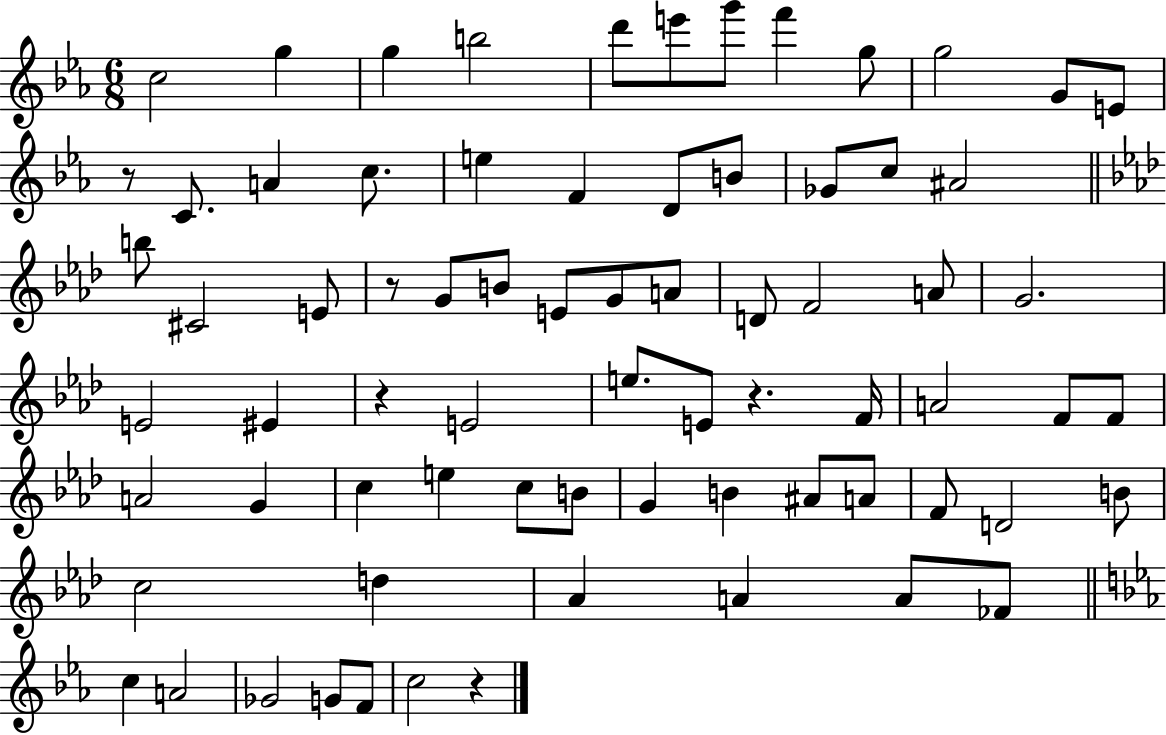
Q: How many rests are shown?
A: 5